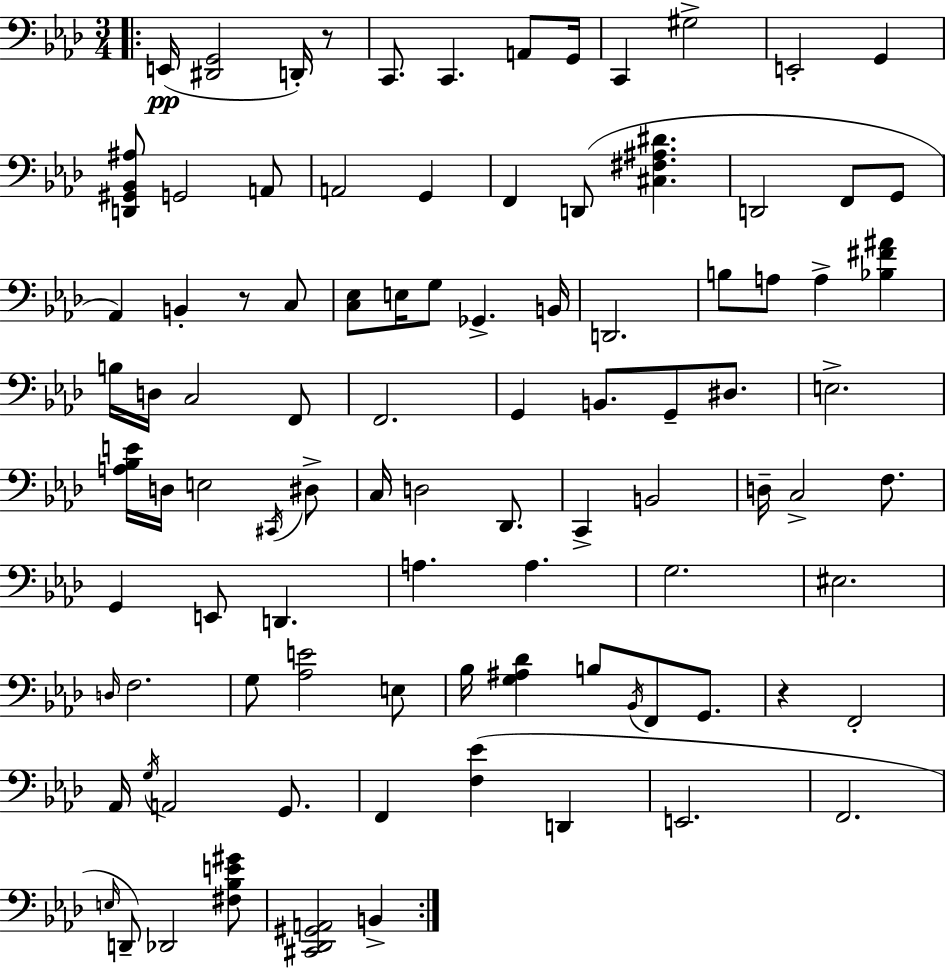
X:1
T:
M:3/4
L:1/8
K:Ab clef=bass
|: (!pp!=E,,/2 [^D,,G,,]4 .=D,,/2) z | C,,3/2 C,,3 =A,, G,,/2 | C,,2 !accent!^G,4 | .=E,,4 G,,2 |
[=D,,^G,,B,,^A,] =G,,4 =A,, | =A,,4 G,,2 | F,,2 (=D,, [^C,^F,^A,^D]3 | =D,,4 F,, G,, |
A,,2) .=B,,2 z C, | [C,E,] =E,/2 G, !accent!_G,,3 =B,,/2 | =D,,6 | =B, =A, !accent!=A,2 [_B,^F^A]2 |
=B,/2 =D,/2 C,4 F,, | F,,6 | G,,2 =B,,3/2 !tenuto!G,, ^D,3/2 | !accent!=E,6 |
[=A,B,=E]/2 =D,/2 =E,4 {/^C,,/2} !accent!^D, | C,/2 =D,4 _D,,3/2 | !accent!C,,2 =B,,4 | !tenuto!=D,/2 !accent!C,4 F,3/2 |
G,,2 =E,, =D,,3 | =A,3 =A,3 | G,6 | ^E,6 |
{=D,/2} F,6 | G, [A,=E]4 =E, | B,/2 [G,^A,D]2 =B, {/_B,,/2} F,, G,,3/2 | z2 .F,,4 |
A,,/2 {/G,/2} =A,,4 G,,3/2 | F,,2 ([F,E]2 =D,,2 | =E,,6 | F,,6 |
{=E,/2} !tenuto!=D,,) _D,,4 [^F,B,=E^G] | [^C,,D,,^G,,=A,,]4 !accent!=B,,2 :|